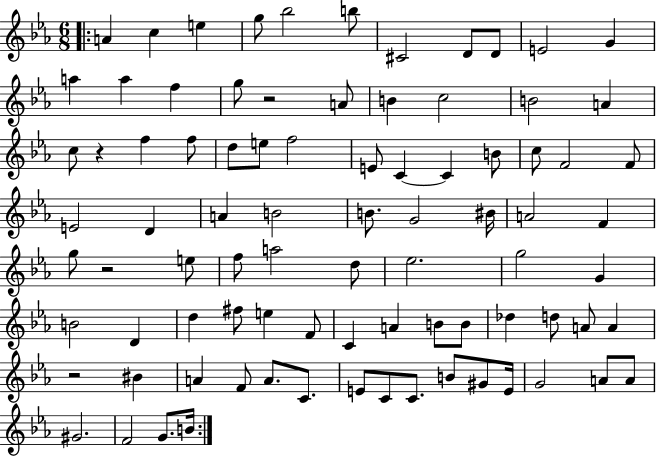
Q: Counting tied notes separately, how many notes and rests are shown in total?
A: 86